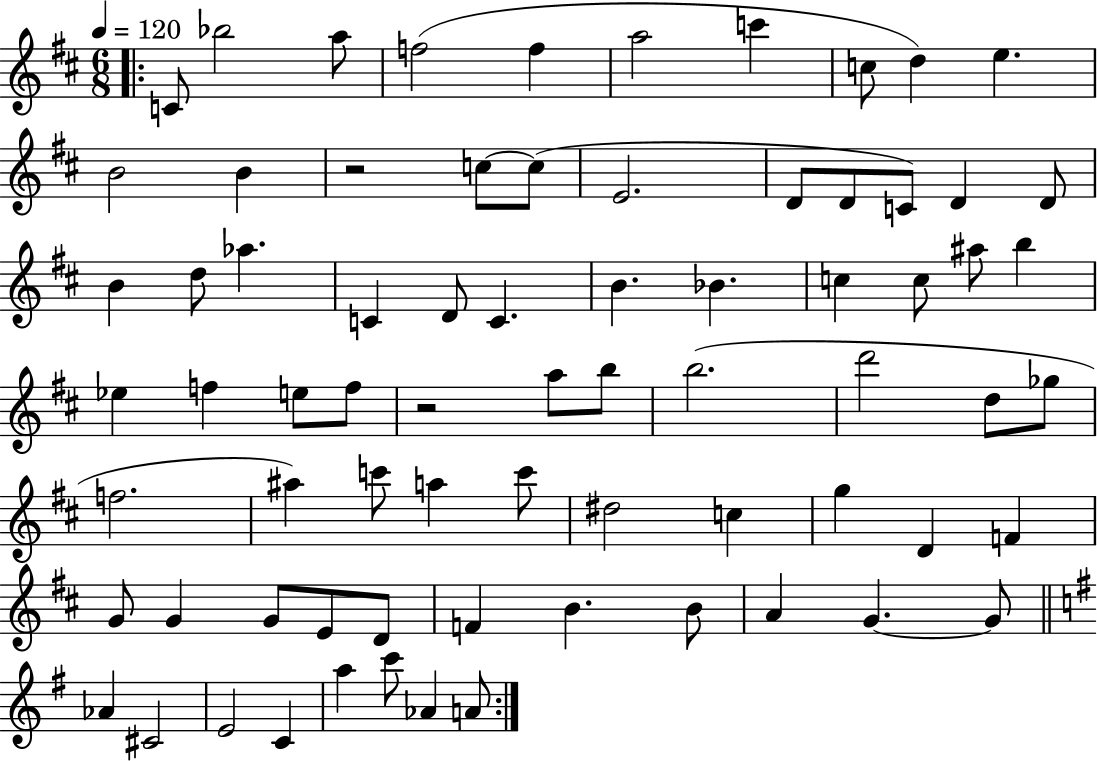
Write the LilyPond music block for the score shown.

{
  \clef treble
  \numericTimeSignature
  \time 6/8
  \key d \major
  \tempo 4 = 120
  \repeat volta 2 { \bar ".|:" c'8 bes''2 a''8 | f''2( f''4 | a''2 c'''4 | c''8 d''4) e''4. | \break b'2 b'4 | r2 c''8~ c''8( | e'2. | d'8 d'8 c'8) d'4 d'8 | \break b'4 d''8 aes''4. | c'4 d'8 c'4. | b'4. bes'4. | c''4 c''8 ais''8 b''4 | \break ees''4 f''4 e''8 f''8 | r2 a''8 b''8 | b''2.( | d'''2 d''8 ges''8 | \break f''2. | ais''4) c'''8 a''4 c'''8 | dis''2 c''4 | g''4 d'4 f'4 | \break g'8 g'4 g'8 e'8 d'8 | f'4 b'4. b'8 | a'4 g'4.~ g'8 | \bar "||" \break \key e \minor aes'4 cis'2 | e'2 c'4 | a''4 c'''8 aes'4 a'8 | }
}